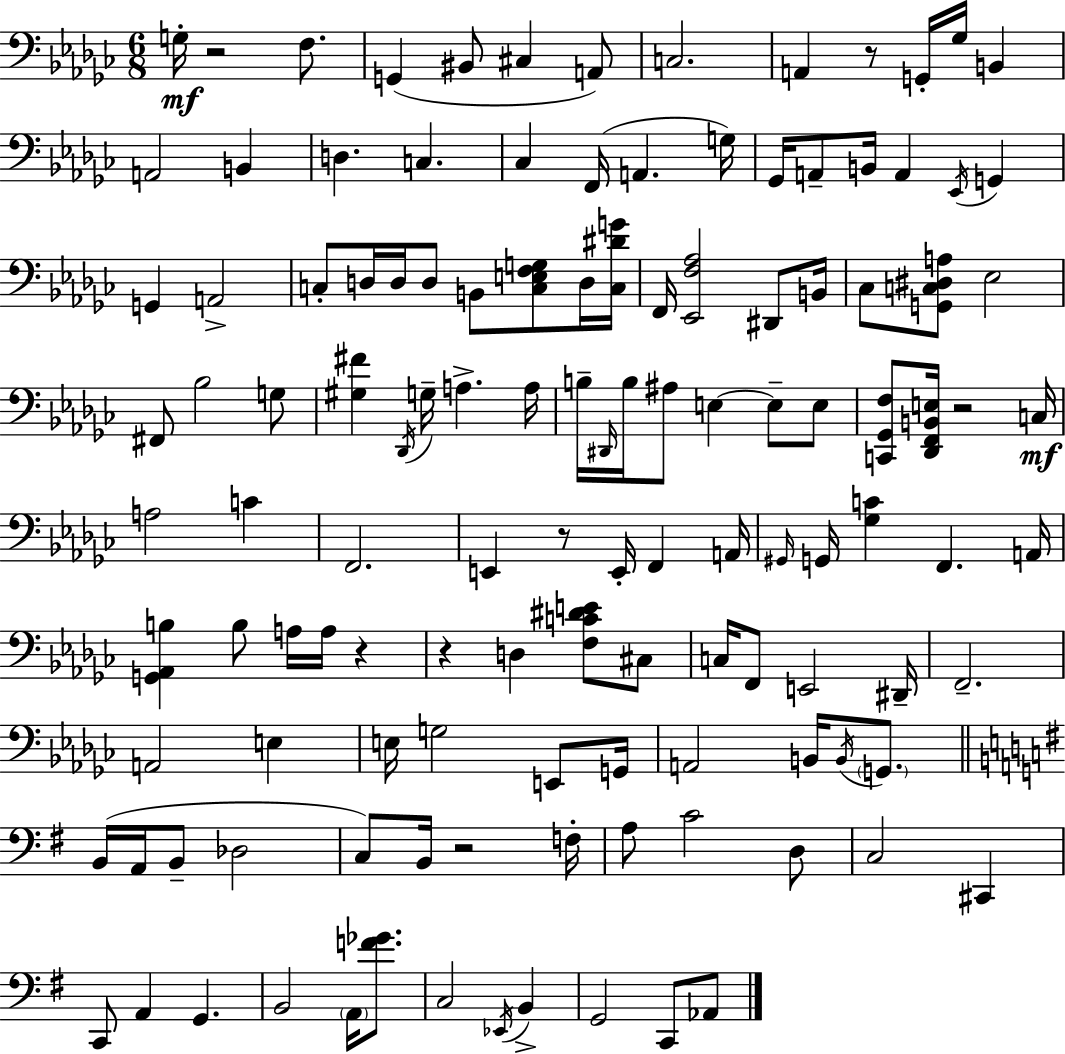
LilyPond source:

{
  \clef bass
  \numericTimeSignature
  \time 6/8
  \key ees \minor
  g16-.\mf r2 f8. | g,4( bis,8 cis4 a,8) | c2. | a,4 r8 g,16-. ges16 b,4 | \break a,2 b,4 | d4. c4. | ces4 f,16( a,4. g16) | ges,16 a,8-- b,16 a,4 \acciaccatura { ees,16 } g,4 | \break g,4 a,2-> | c8-. d16 d16 d8 b,8 <c e f g>8 d16 <c dis' g'>16 | f,16 <ees, f aes>2 dis,8 b,16 | ces8 <g, c dis a>8 ees2 | \break fis,8 bes2 g8 | <gis fis'>4 \acciaccatura { des,16 } g16-- a4.-> a16 | b16-- \grace { dis,16 } b16 ais8 e4~ e8-- e8 | <c, ges, f>8 <des, f, b, e>16 r2 c16\mf | \break a2 c'4 | f,2. | e,4 r8 e,16-. f,4 a,16 | \grace { gis,16 } g,16 <ges c'>4 f,4. a,16 | \break <g, aes, b>4 b8 a16 a16 r4 | r4 d4 <f c' dis' e'>8 cis8 | c16 f,8 e,2 dis,16-- | f,2.-- | \break a,2 e4 | e16 g2 e,8 g,16 | a,2 b,16 \acciaccatura { b,16 } \parenthesize g,8. | \bar "||" \break \key g \major b,16( a,16 b,8-- des2 | c8) b,16 r2 f16-. | a8 c'2 d8 | c2 cis,4 | \break c,8 a,4 g,4. | b,2 \parenthesize a,16 <f' ges'>8. | c2 \acciaccatura { ees,16 } b,4-> | g,2 c,8 aes,8 | \break \bar "|."
}